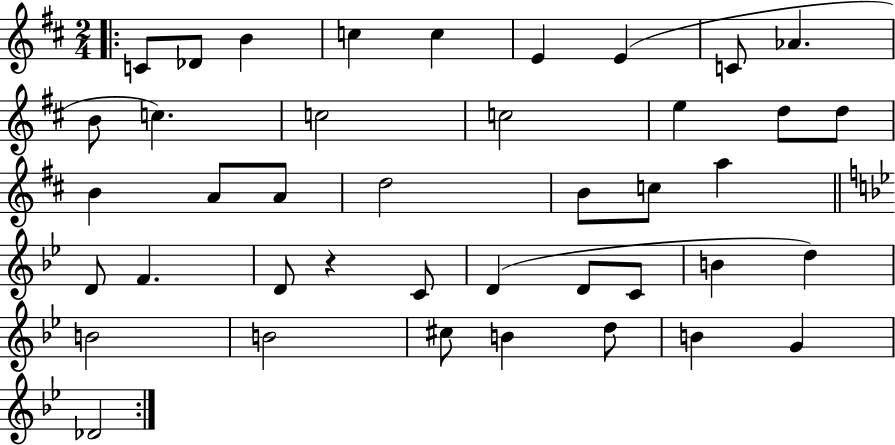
{
  \clef treble
  \numericTimeSignature
  \time 2/4
  \key d \major
  \repeat volta 2 { \bar ".|:" c'8 des'8 b'4 | c''4 c''4 | e'4 e'4( | c'8 aes'4. | \break b'8 c''4.) | c''2 | c''2 | e''4 d''8 d''8 | \break b'4 a'8 a'8 | d''2 | b'8 c''8 a''4 | \bar "||" \break \key g \minor d'8 f'4. | d'8 r4 c'8 | d'4( d'8 c'8 | b'4 d''4) | \break b'2 | b'2 | cis''8 b'4 d''8 | b'4 g'4 | \break des'2 | }
}